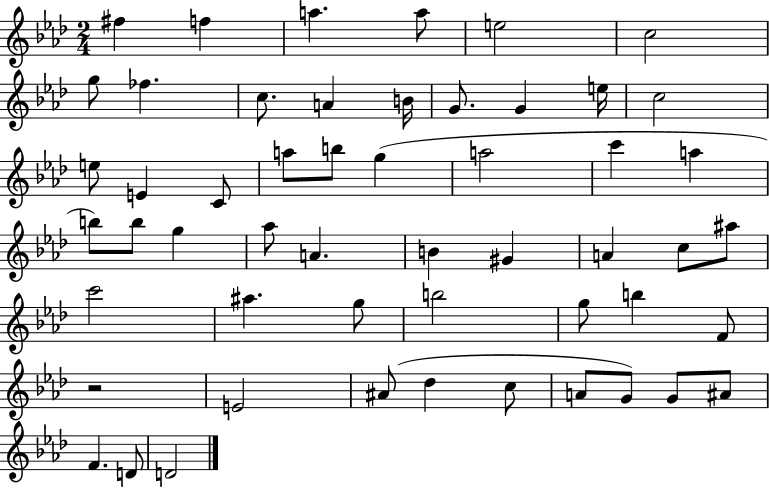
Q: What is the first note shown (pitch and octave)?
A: F#5